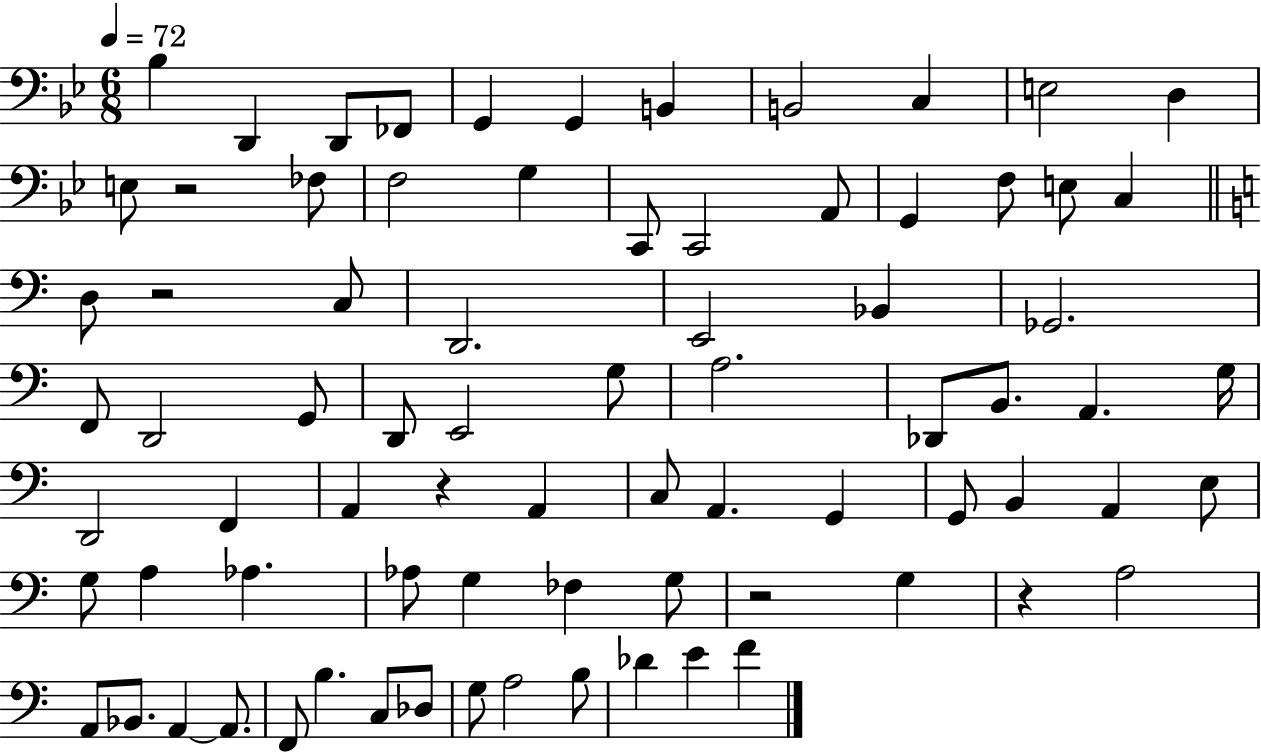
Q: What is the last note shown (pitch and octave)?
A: F4